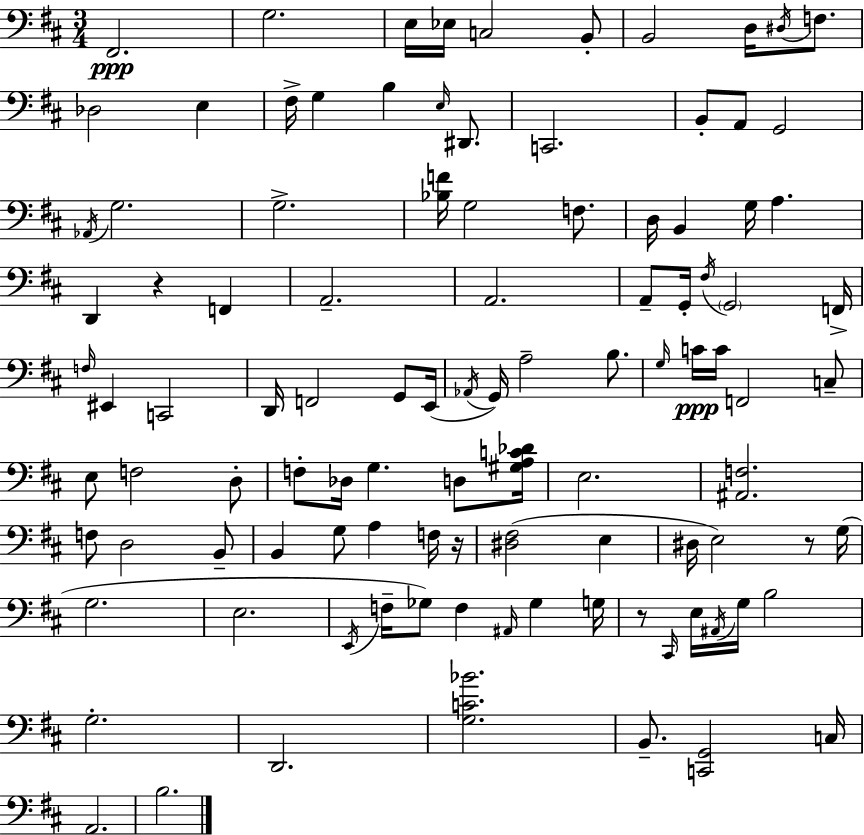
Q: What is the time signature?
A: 3/4